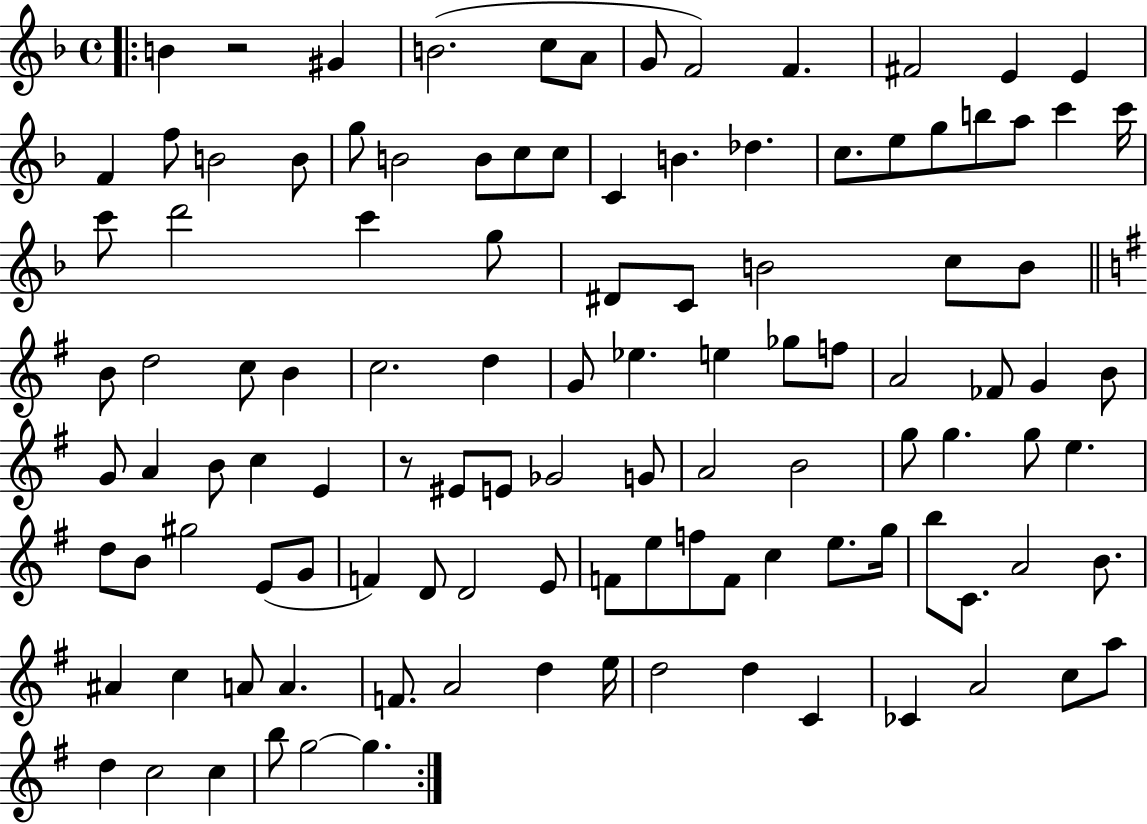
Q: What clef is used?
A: treble